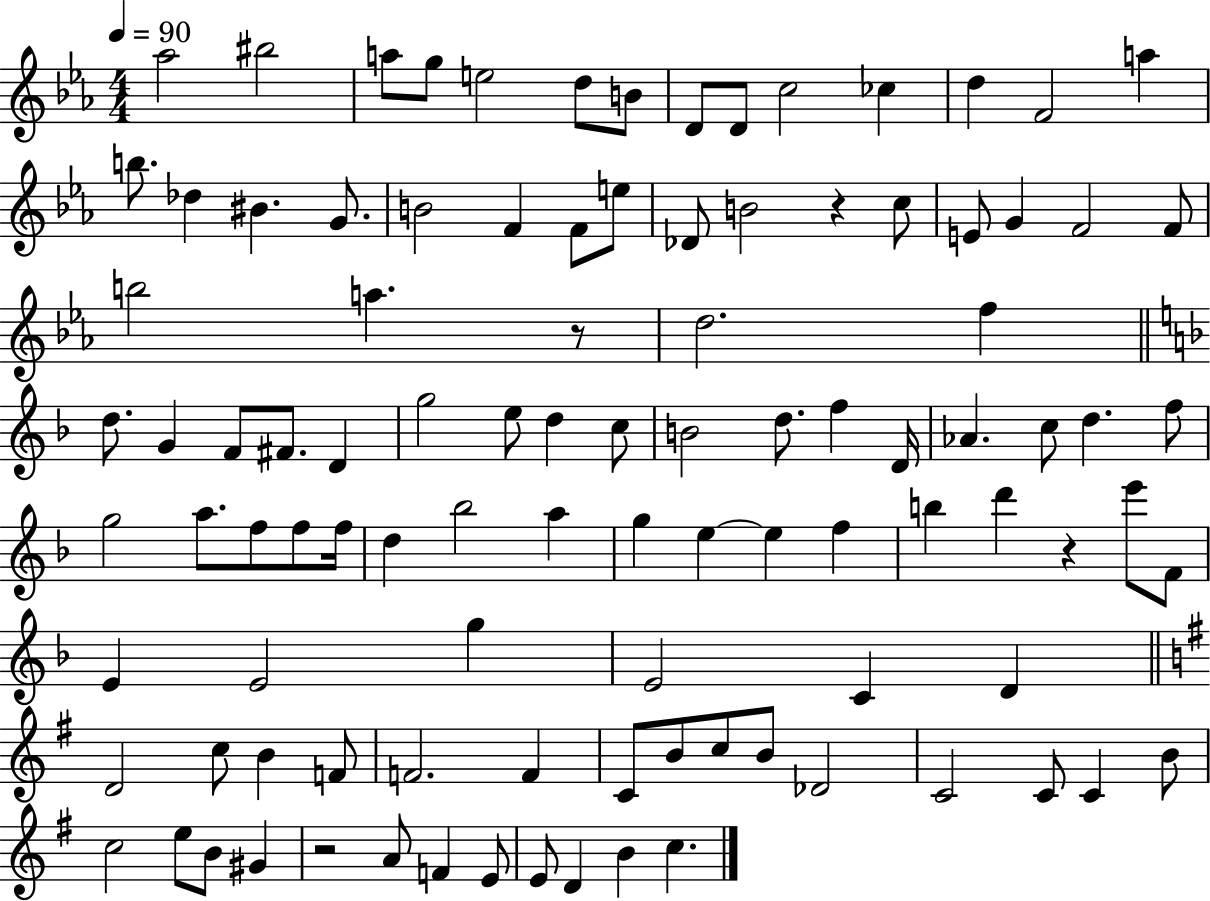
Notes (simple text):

Ab5/h B#5/h A5/e G5/e E5/h D5/e B4/e D4/e D4/e C5/h Cb5/q D5/q F4/h A5/q B5/e. Db5/q B#4/q. G4/e. B4/h F4/q F4/e E5/e Db4/e B4/h R/q C5/e E4/e G4/q F4/h F4/e B5/h A5/q. R/e D5/h. F5/q D5/e. G4/q F4/e F#4/e. D4/q G5/h E5/e D5/q C5/e B4/h D5/e. F5/q D4/s Ab4/q. C5/e D5/q. F5/e G5/h A5/e. F5/e F5/e F5/s D5/q Bb5/h A5/q G5/q E5/q E5/q F5/q B5/q D6/q R/q E6/e F4/e E4/q E4/h G5/q E4/h C4/q D4/q D4/h C5/e B4/q F4/e F4/h. F4/q C4/e B4/e C5/e B4/e Db4/h C4/h C4/e C4/q B4/e C5/h E5/e B4/e G#4/q R/h A4/e F4/q E4/e E4/e D4/q B4/q C5/q.